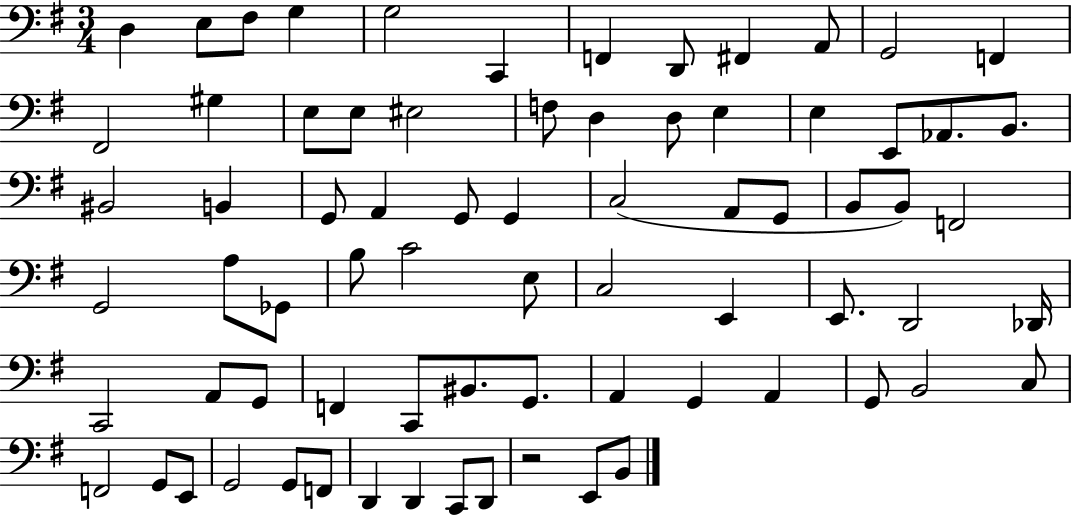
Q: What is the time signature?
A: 3/4